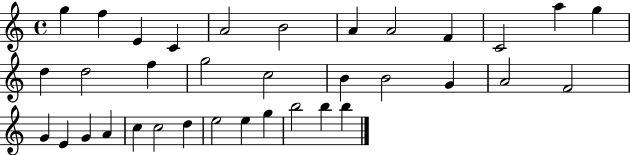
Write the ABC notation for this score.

X:1
T:
M:C
L:1/8
K:C
g2 f2 E2 C2 | A4 B4 | A2 A4 F2 | C4 a2 g2 |
d2 d4 f2 | g4 c4 | B2 B4 G2 | A4 F4 |
G2 E2 G2 A2 | c2 c4 d2 | e4 e2 g2 | b4 b2 b2 |]